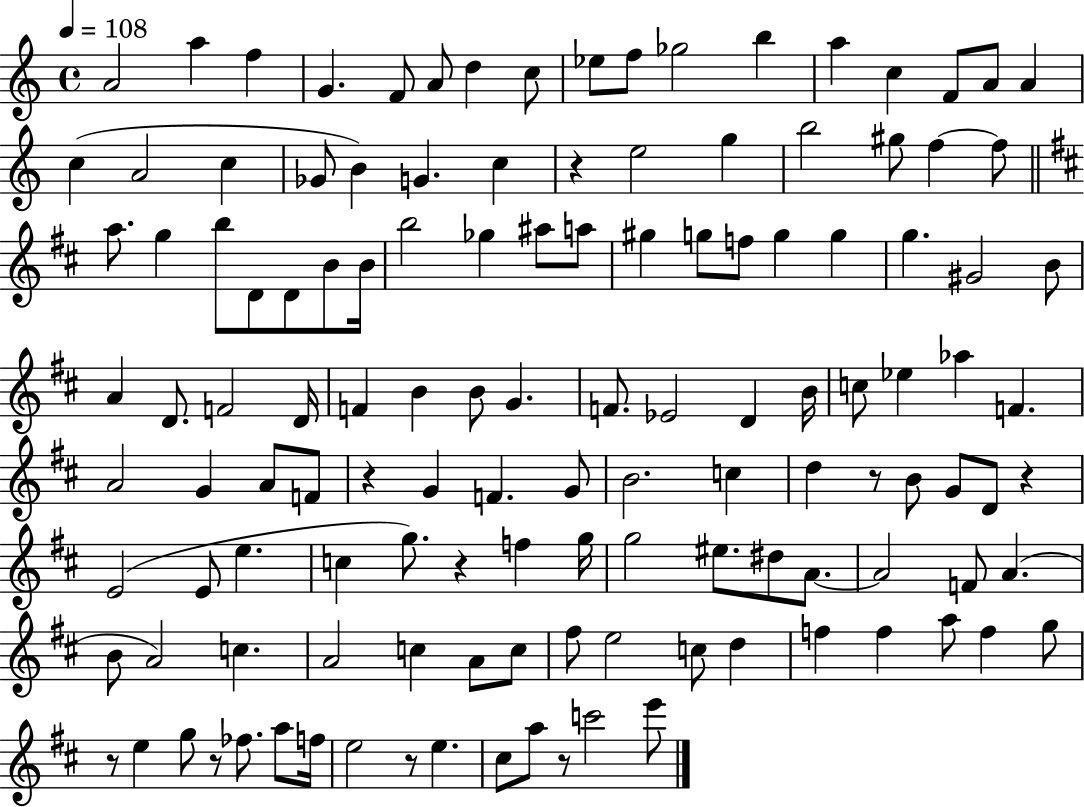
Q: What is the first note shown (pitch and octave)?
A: A4